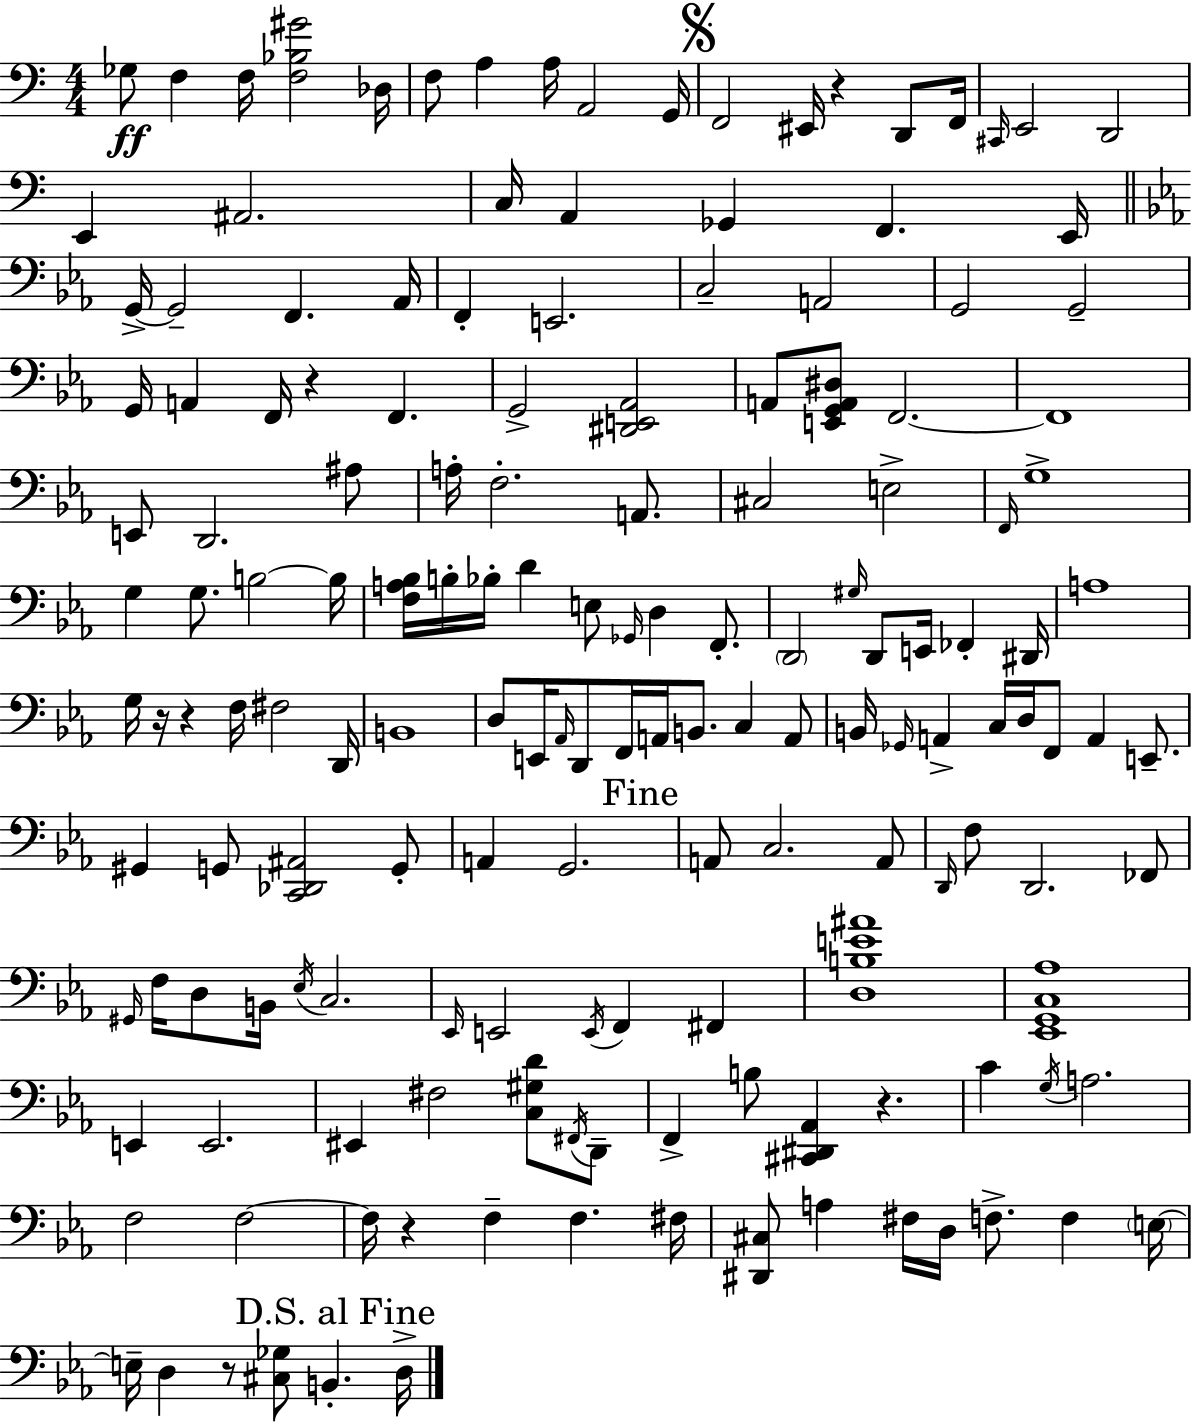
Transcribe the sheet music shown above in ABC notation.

X:1
T:
M:4/4
L:1/8
K:Am clef=bass
!ff!_G, F,2 F,/2 [F,_B,^G]4 _D,/2 | F, A,2 A,/2 A,,4 G,,/2 !segno!| F,,4 ^E,,/2 z2 D,, F,,/2 | {^C,,/2} E,,4 D,,4 |
E,,2 ^A,,6 | C,/2 A,,2 _G,,2 F,,3 E,,/2 ||
K:Cm clef=bass
!accent!G,,/2- !tenuto!G,,4 F,,3 A,,/2 | .F,,2 =E,,6 | !tenuto!C,4 =A,,4 | G,,4 !tenuto!G,,4 |
G,,/2 =A,,2 F,,/2 z2 F,,3 | !accent!G,,4 [^D,,=E,,A,,]4 | =A,, [=E,,G,,=A,,^D,] F,,6- | F,,8 |
=E,, D,,6 ^A, | .=A,/2 .F,6 =A,,3/2 | ^C,4 !accent!=E,4 | {F,,/2} !accent!G,8 |
G,2 G,3/2 =B,4- =B,/2 | [F,=A,B,]/2 .=B,/2 ._B,/2 D2 =E, {_G,,/2} D,2 .F,,3/2 | D,,4 {^G,/2} D,, =E,,/2 ._F,,2 ^D,,/2 | =A,8 |
G,/2 z/2 z2 F,/2 ^F,4 D,,/2 | =B,,8 | D, =E,,/2 {A,,/2} D,, F,,/2 =A,,/2 =B,,3/2 C,2 =A,, | =B,,/2 {_G,,/2} !accent!=A,,2 C,/2 D,/2 F,, =A,,2 !tenuto!=E,,3/2 |
^G,,2 =G,, [C,,_D,,^A,,]4 .=G,, | =A,,2 G,,6 "^Fine"| =A,, C,6 =A,, | {D,,/2} F, D,,6 _F,, |
{^G,,/2} F,/2 D, =B,,/2 {/E,/2} C,6 | {E,,/2} =E,,4 {/=E,,/2} F,,2 ^F,,2 | [D,=B,=E^A]8 | [E,,G,,C,A,]8 |
=E,,2 =E,,6 | ^E,,2 ^F,4 [C,^G,D] {/^F,,/2} !tenuto!D,, | !accent!F,,2 =B, [^C,,^D,,A,,]2 z3 | C2 {/G,/2} =A,6 |
F,4 F,4- | F,/2 z2 !tenuto!F,2 F,3 ^F,/2 | [^D,,^C,] =A,2 ^F,/2 =D,/2 !accent!=F,3/2 =F,2 =E,/2- | !tenuto!=E,/2 D,2 z [^C,_G,] .=B,,3 !accent!D,/2 "^D.S. al Fine"|]